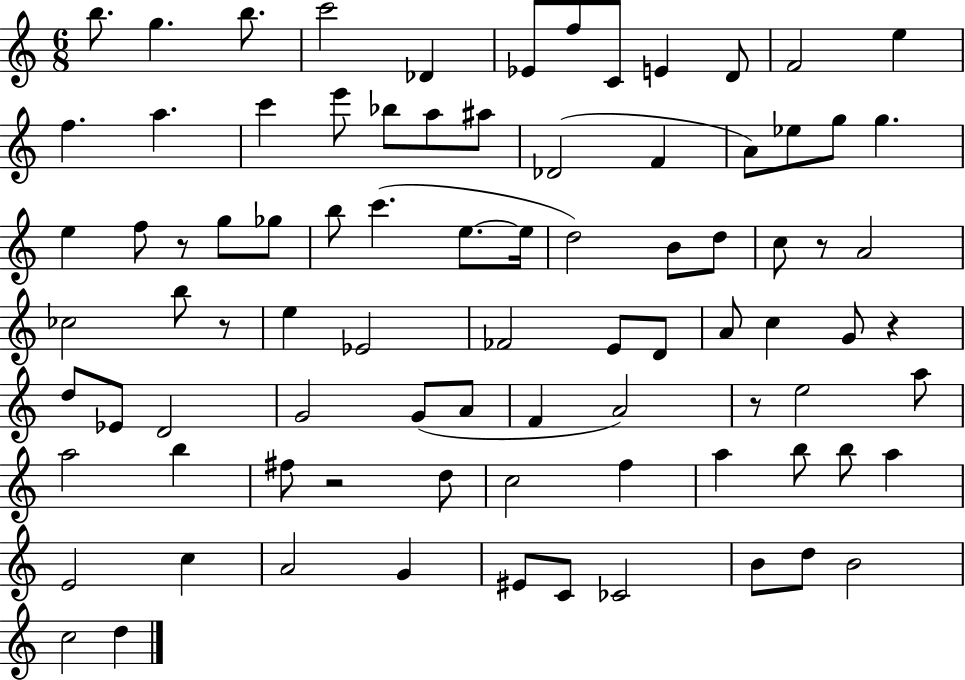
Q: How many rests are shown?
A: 6